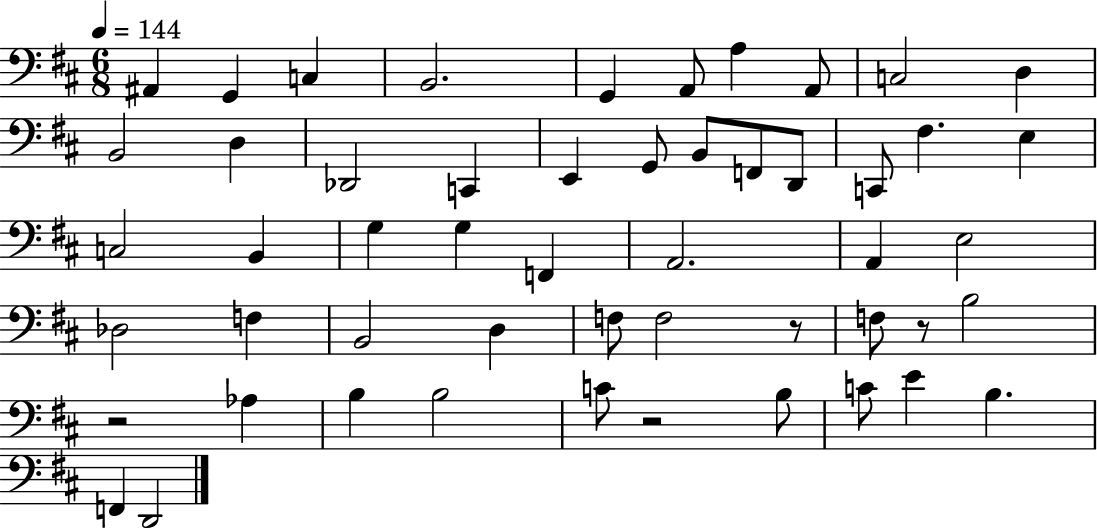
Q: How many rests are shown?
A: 4